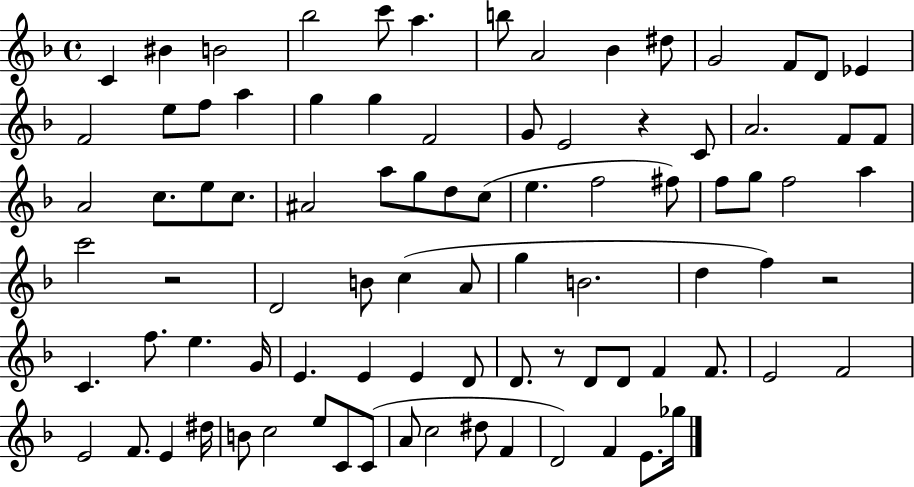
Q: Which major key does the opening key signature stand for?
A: F major